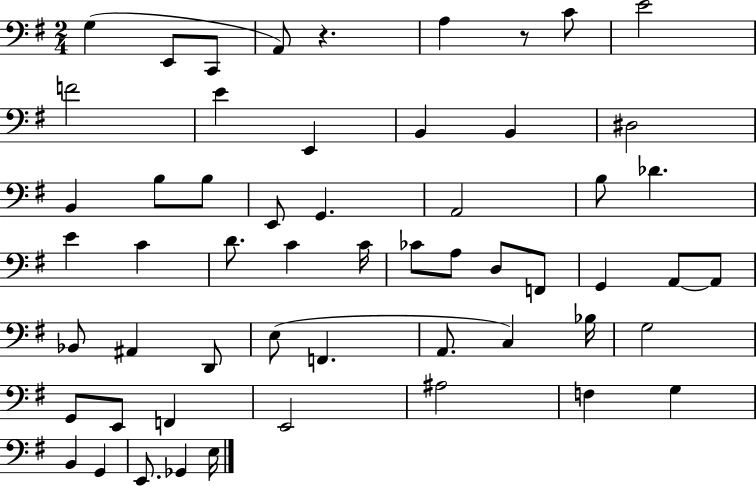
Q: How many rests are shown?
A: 2